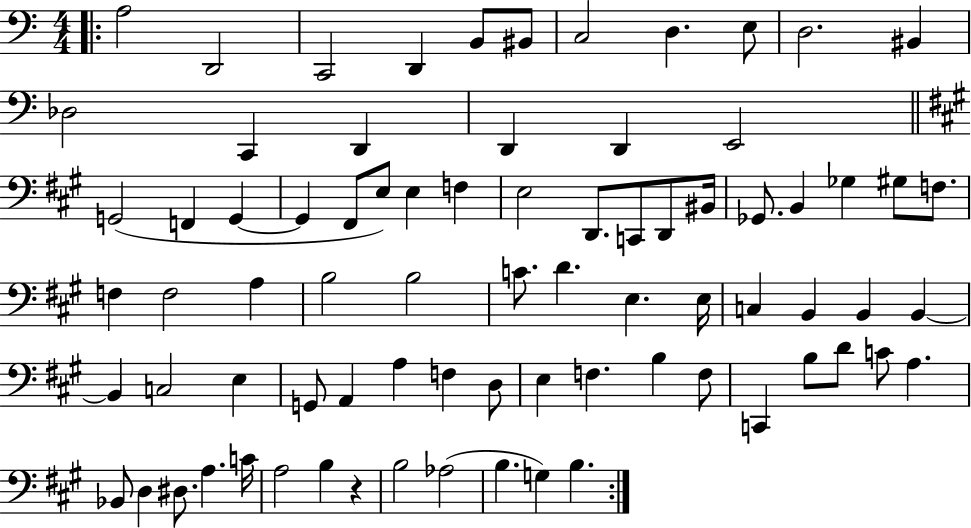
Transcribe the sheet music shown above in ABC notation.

X:1
T:
M:4/4
L:1/8
K:C clef=bass
|: A,4 D,,4 | C,,4 D,,2 B,, ^B,, | C,4 D,3 E, | D,6 ^B,,2 |
_D,4 C,,2 =D,,2 | D,,2 D,,2 E,,4 ||
K:A clef=bass
(=G,,4 =F,,2 =G,,2- | =G,,2 F,, E,) E,2 =F,2 | E,4 D,,3/2 =C,, D,, ^B,,/2 | _G,,3/2 B,,2 _G,2 ^G, =F,3/2 |
=F,2 =F,4 A,2 | B,4 B,4 | =C3/2 D3 E,3 E,/2 | =C,2 B,,2 B,,2 B,,2- |
B,,2 =C,4 E,2 | =G,, A,,2 A,2 =F,2 D, | E,2 =F,3 B,2 =F, | =C,,2 B, D =C A,3 |
_B,, D,2 ^D,3/2 A,3 =C/2 | A,4 B,2 z2 | B,4 (_A,4 | B,3 =G,2) B,3 :|